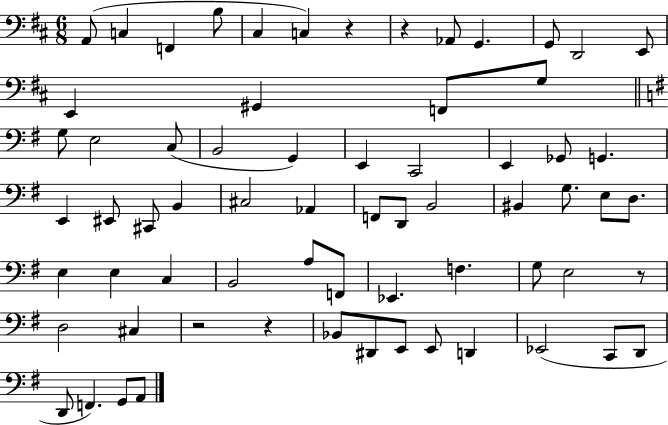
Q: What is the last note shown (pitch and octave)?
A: A2